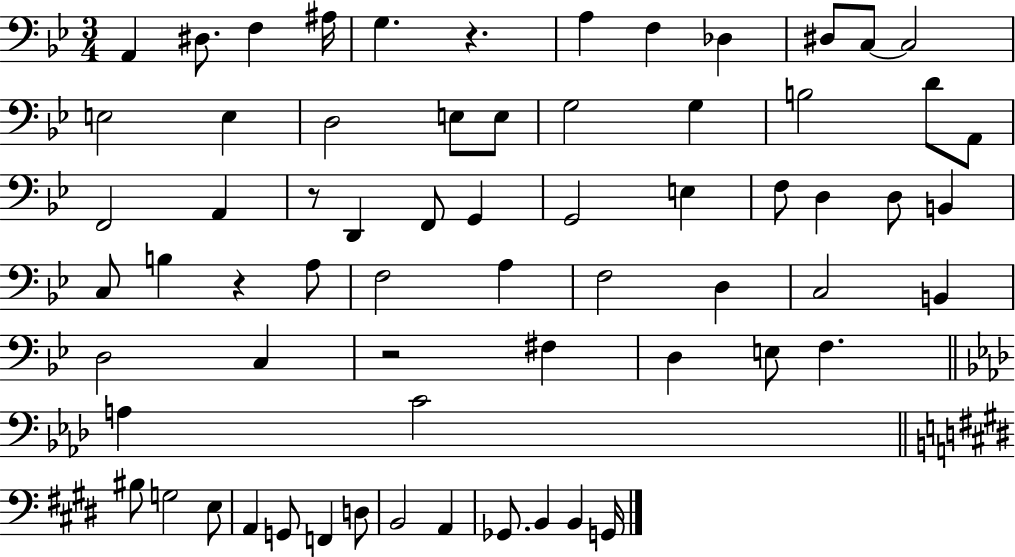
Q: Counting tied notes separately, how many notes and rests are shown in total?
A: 66